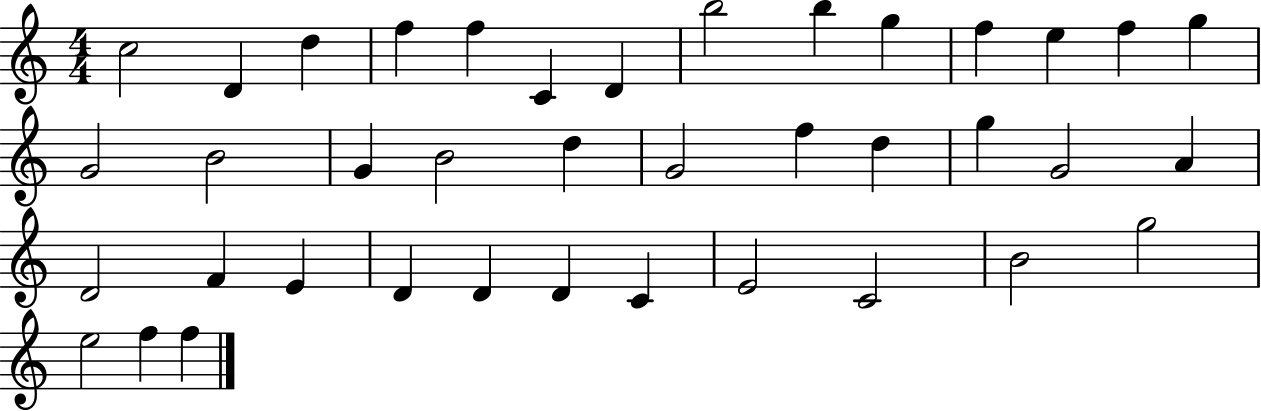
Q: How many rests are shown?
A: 0